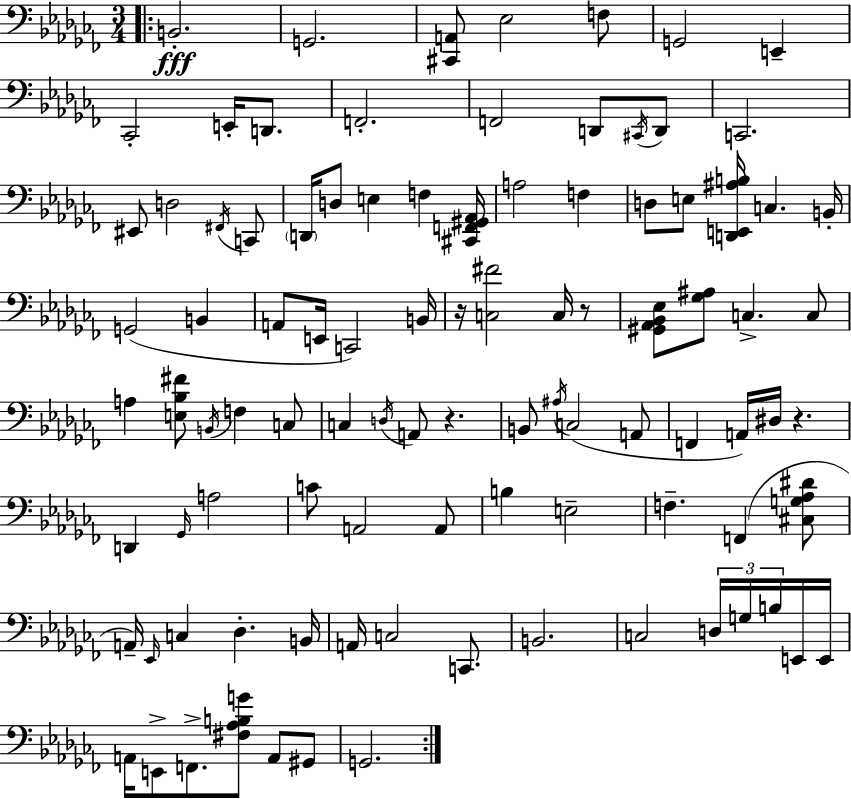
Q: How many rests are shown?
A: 4